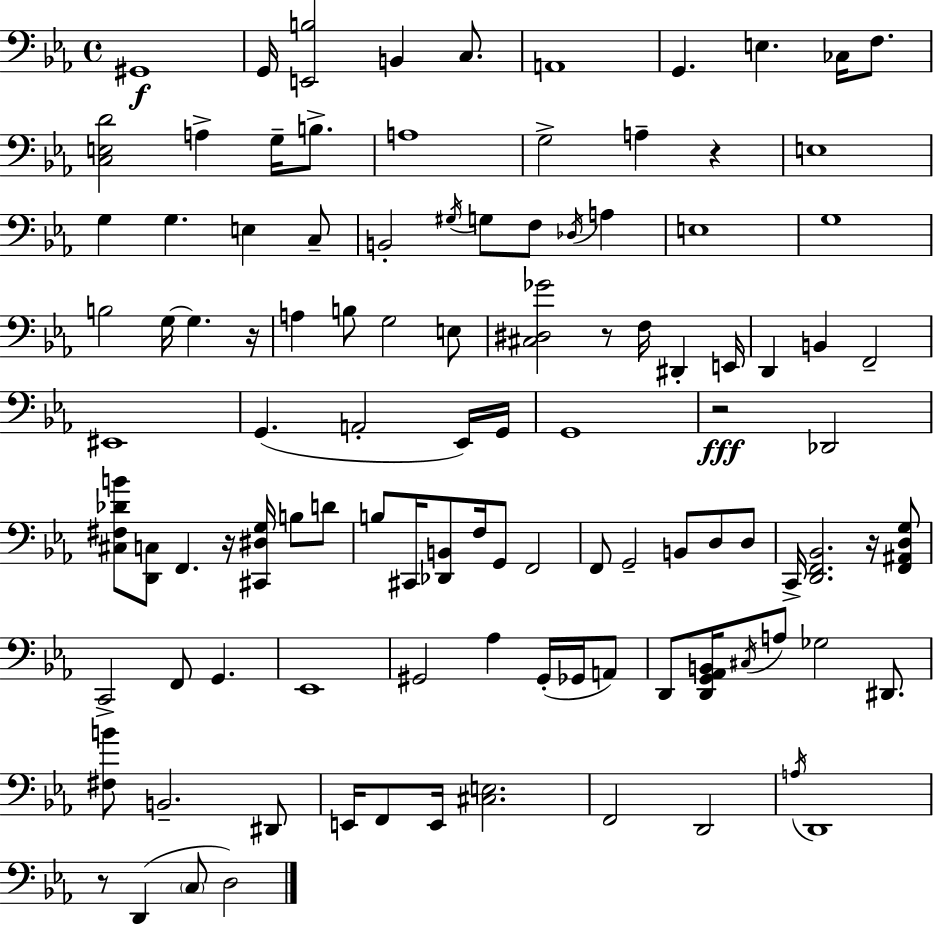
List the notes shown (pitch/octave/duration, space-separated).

G#2/w G2/s [E2,B3]/h B2/q C3/e. A2/w G2/q. E3/q. Cb3/s F3/e. [C3,E3,D4]/h A3/q G3/s B3/e. A3/w G3/h A3/q R/q E3/w G3/q G3/q. E3/q C3/e B2/h {G#3/s} G3/e F3/e {Db3/s} A3/q E3/w G3/w B3/h G3/s G3/q. R/s A3/q B3/e G3/h E3/e [C#3,D#3,Gb4]/h R/e F3/s D#2/q E2/s D2/q B2/q F2/h E#2/w G2/q. A2/h Eb2/s G2/s G2/w R/h Db2/h [C#3,F#3,Db4,B4]/e [D2,C3]/e F2/q. R/s [C#2,D#3,G3]/s B3/e D4/e B3/e C#2/s [Db2,B2]/e F3/s G2/e F2/h F2/e G2/h B2/e D3/e D3/e C2/s [D2,F2,Bb2]/h. R/s [F2,A#2,D3,G3]/e C2/h F2/e G2/q. Eb2/w G#2/h Ab3/q G#2/s Gb2/s A2/e D2/e [D2,G2,Ab2,B2]/s {C#3/s} A3/e Gb3/h D#2/e. [F#3,B4]/e B2/h. D#2/e E2/s F2/e E2/s [C#3,E3]/h. F2/h D2/h {A3/s} D2/w R/e D2/q C3/e D3/h